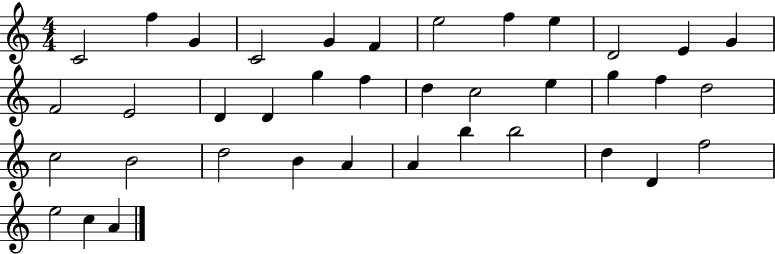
X:1
T:
M:4/4
L:1/8
K:C
C4 f2 G2 | C4 G2 F2 | e4 f2 e2 | D4 E2 G2 |
F4 E4 | D2 D2 g2 f2 | d2 c4 e2 | g2 f2 d4 |
c4 B4 | d4 B2 A2 | A2 b2 b4 | d2 D2 f4 |
e4 c2 A2 |]